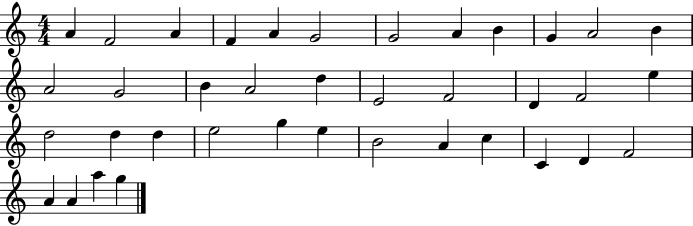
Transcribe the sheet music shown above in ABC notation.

X:1
T:
M:4/4
L:1/8
K:C
A2 F4 A2 | F2 A2 G4 | G4 A2 B2 | G2 A4 B2 |
A4 G4 | B2 A4 d2 | E4 F4 | D2 F4 e2 |
d4 d2 d2 | e4 g2 e2 | B4 A2 c2 | C2 D2 F4 |
A2 A2 a2 g2 |]